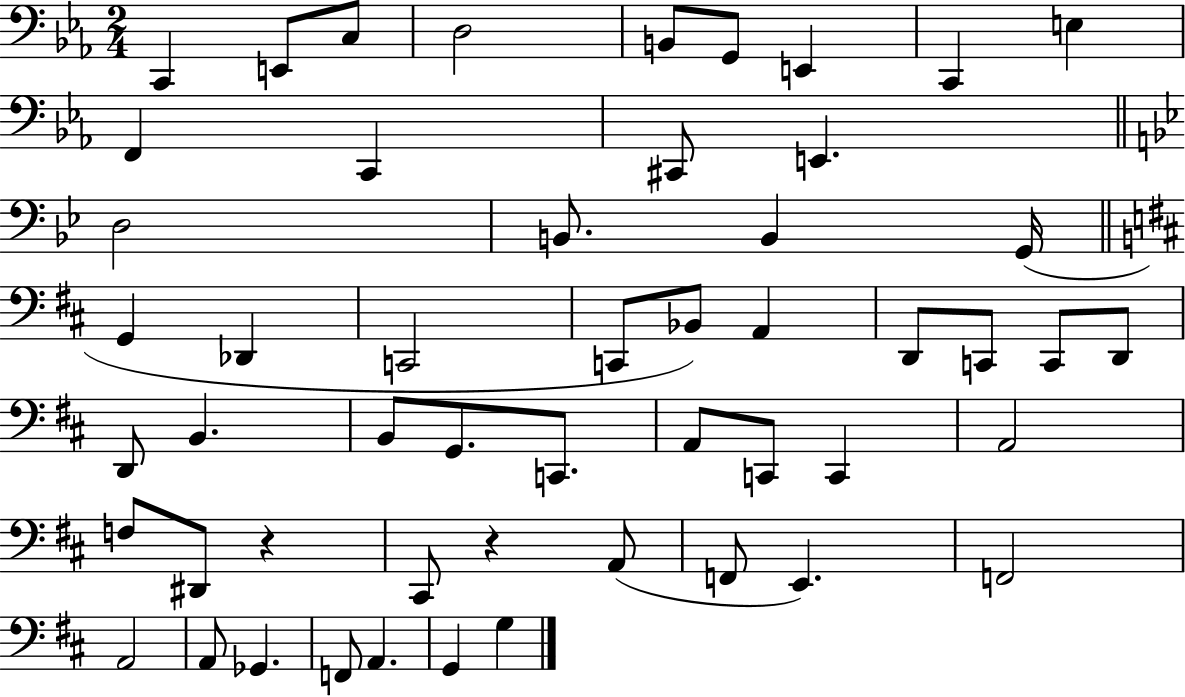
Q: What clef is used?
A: bass